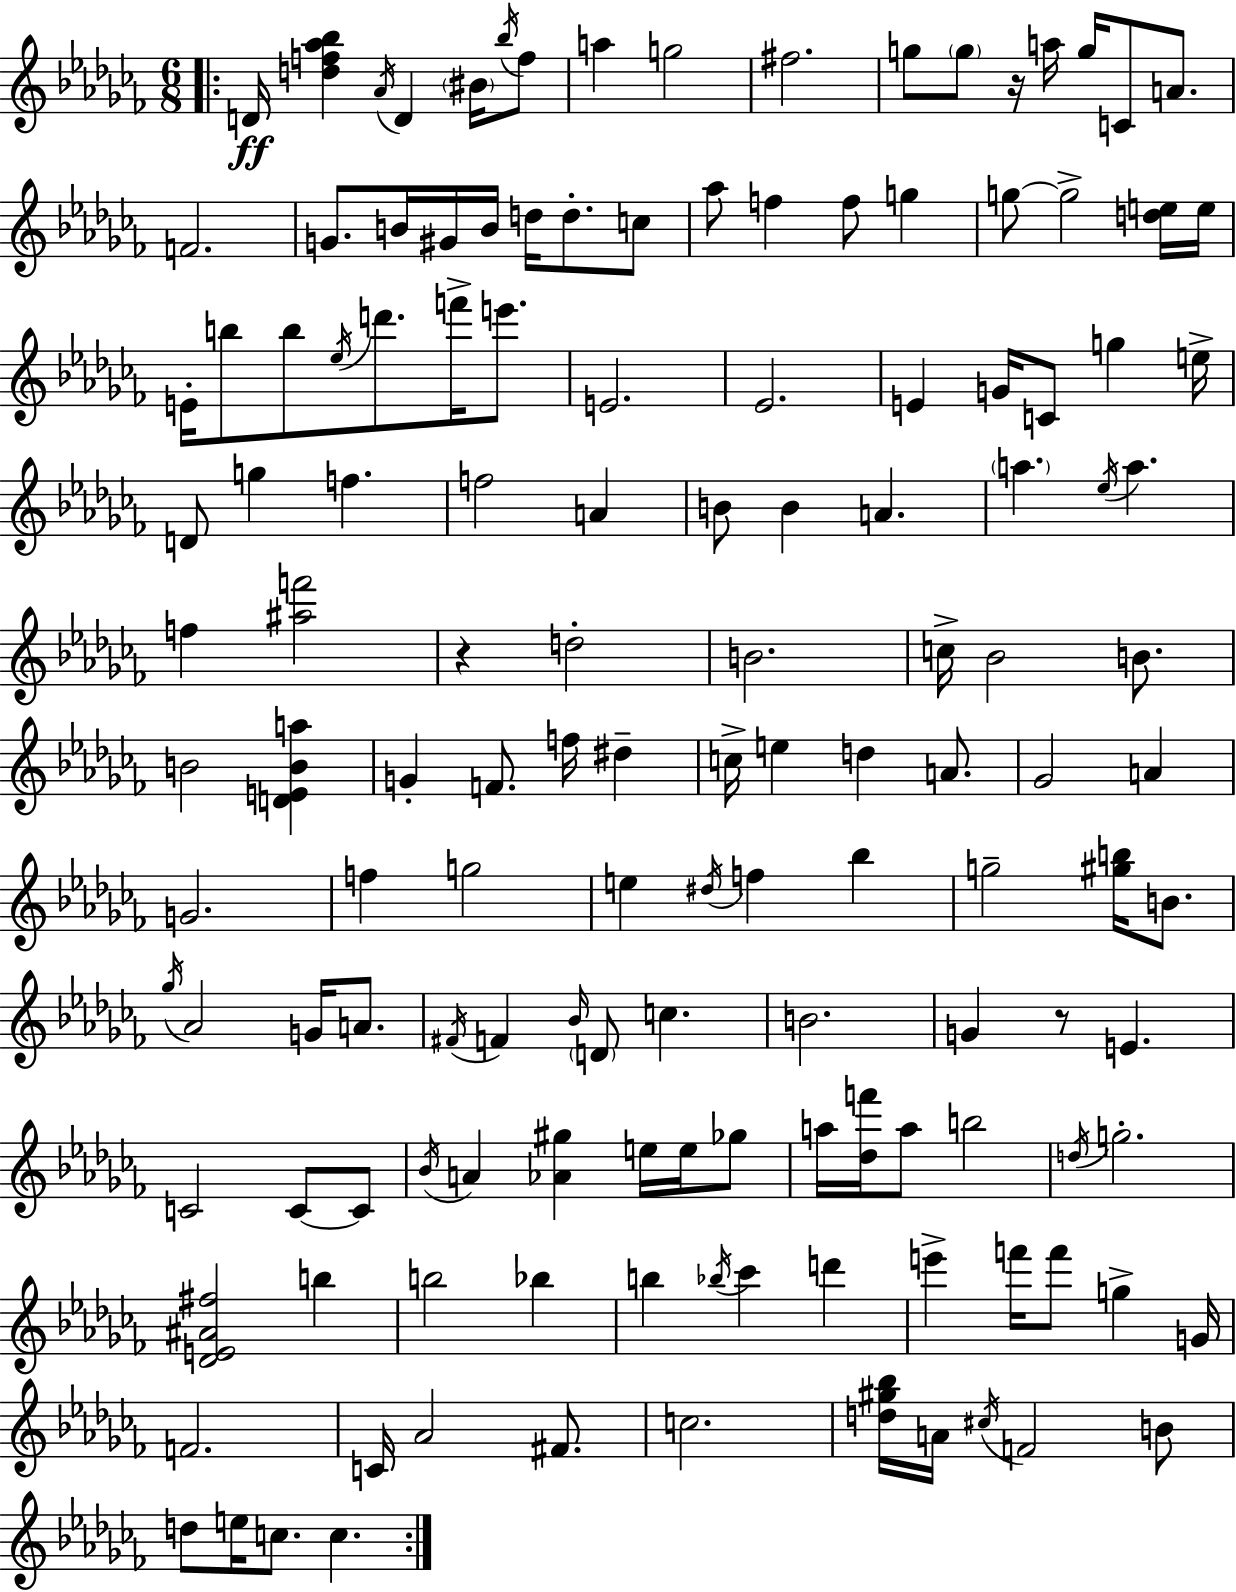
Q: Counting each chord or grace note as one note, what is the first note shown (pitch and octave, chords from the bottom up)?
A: D4